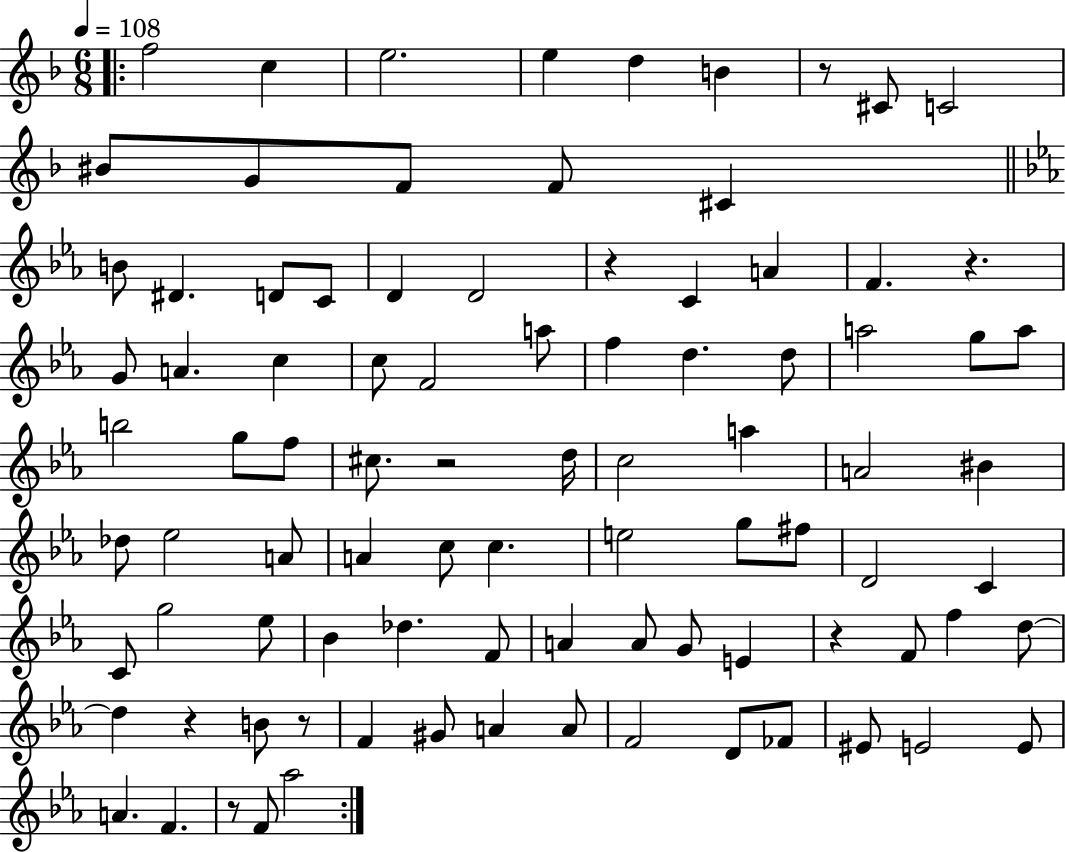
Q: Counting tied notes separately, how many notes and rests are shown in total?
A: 91